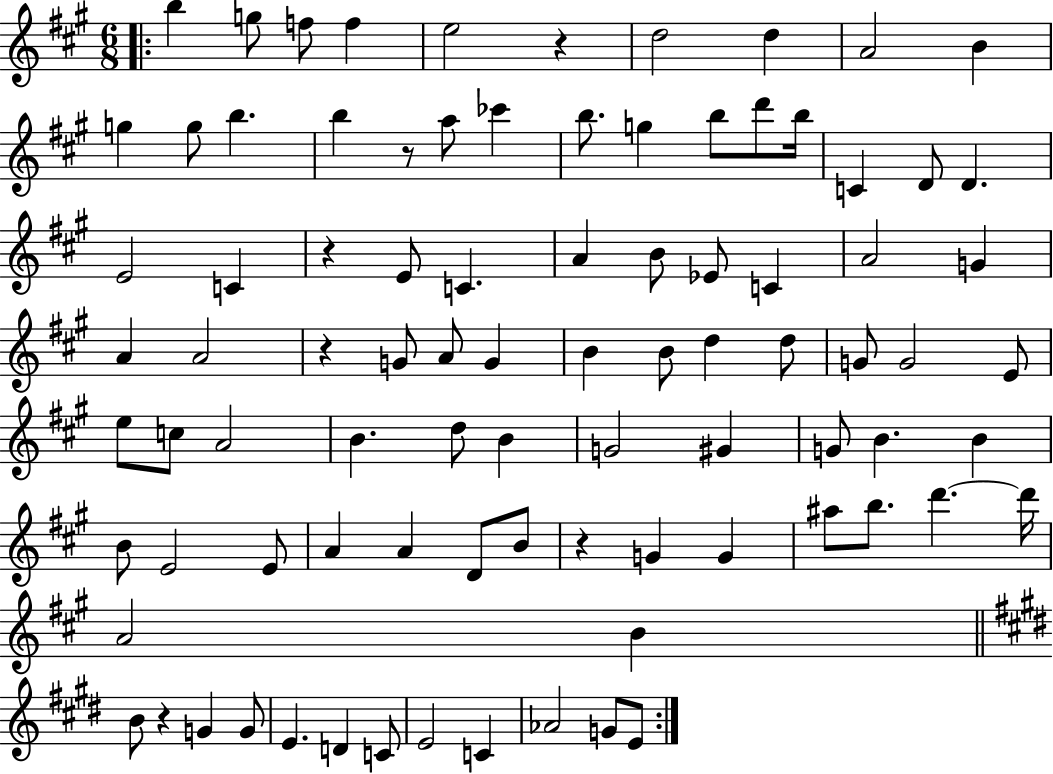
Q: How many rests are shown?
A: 6